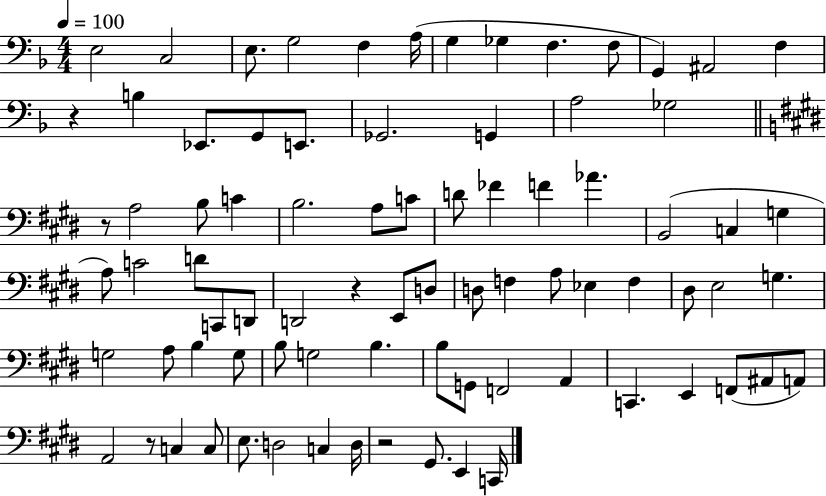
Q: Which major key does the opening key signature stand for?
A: F major